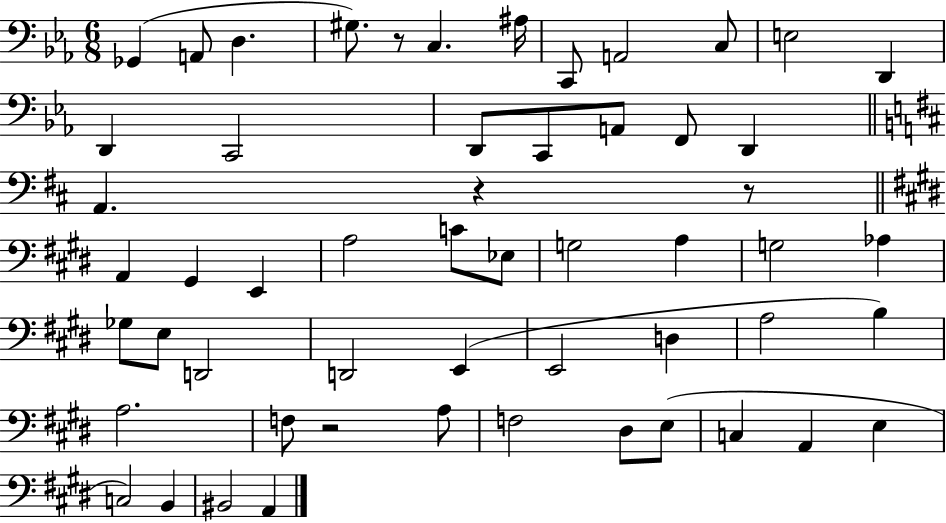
{
  \clef bass
  \numericTimeSignature
  \time 6/8
  \key ees \major
  ges,4( a,8 d4. | gis8.) r8 c4. ais16 | c,8 a,2 c8 | e2 d,4 | \break d,4 c,2 | d,8 c,8 a,8 f,8 d,4 | \bar "||" \break \key d \major a,4. r4 r8 | \bar "||" \break \key e \major a,4 gis,4 e,4 | a2 c'8 ees8 | g2 a4 | g2 aes4 | \break ges8 e8 d,2 | d,2 e,4( | e,2 d4 | a2 b4) | \break a2. | f8 r2 a8 | f2 dis8 e8( | c4 a,4 e4 | \break c2) b,4 | bis,2 a,4 | \bar "|."
}